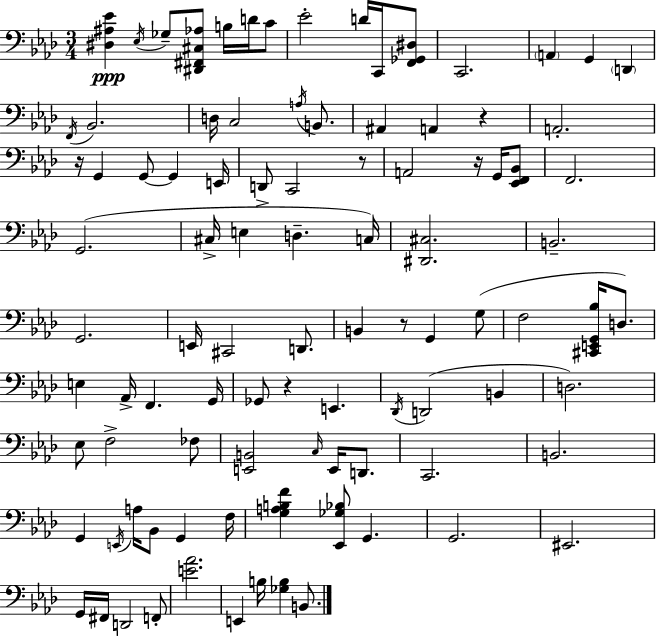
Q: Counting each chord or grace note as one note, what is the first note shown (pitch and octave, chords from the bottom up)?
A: [D#3,A#3,Eb4]